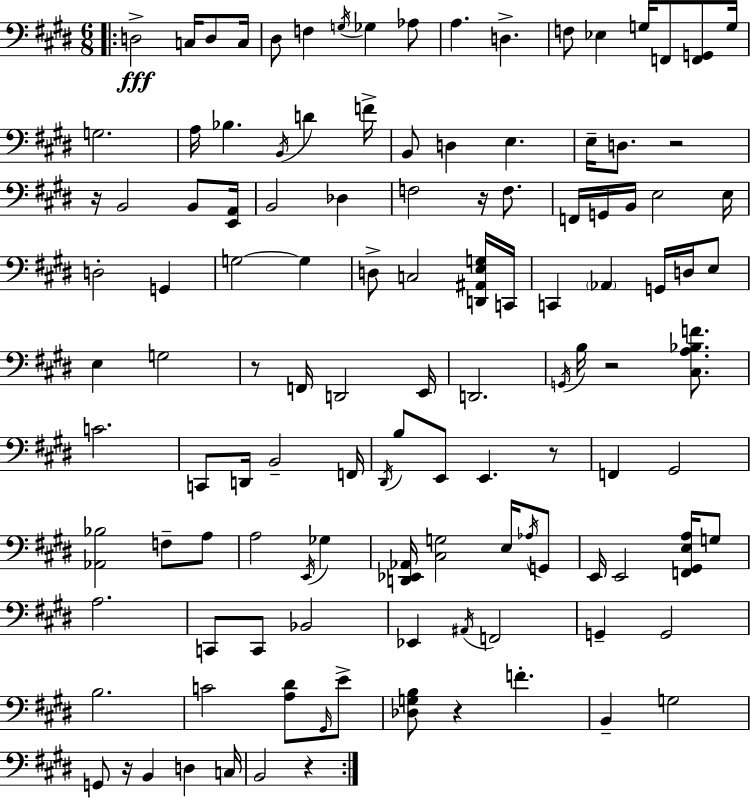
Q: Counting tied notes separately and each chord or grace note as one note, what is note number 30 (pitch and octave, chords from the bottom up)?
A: B2